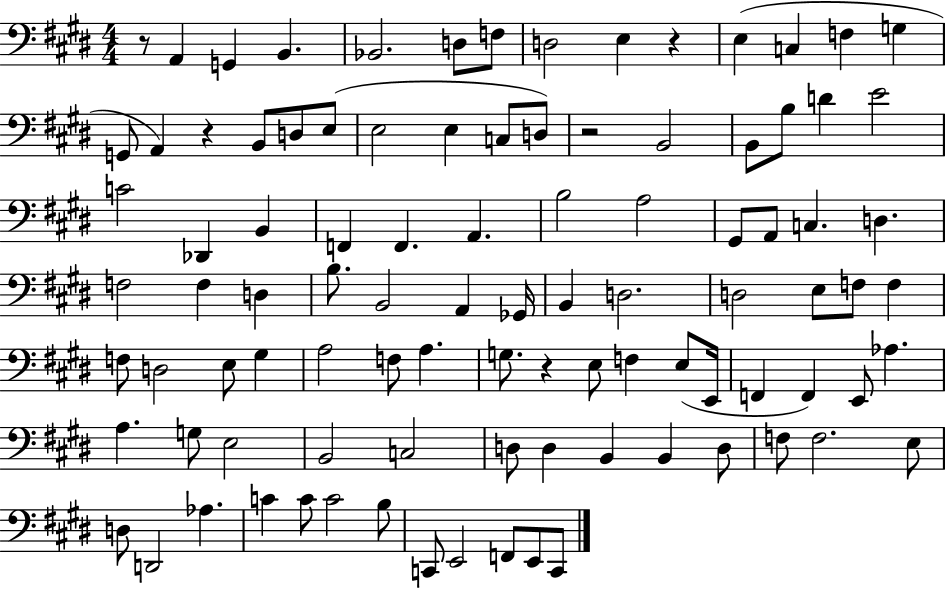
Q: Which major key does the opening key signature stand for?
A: E major